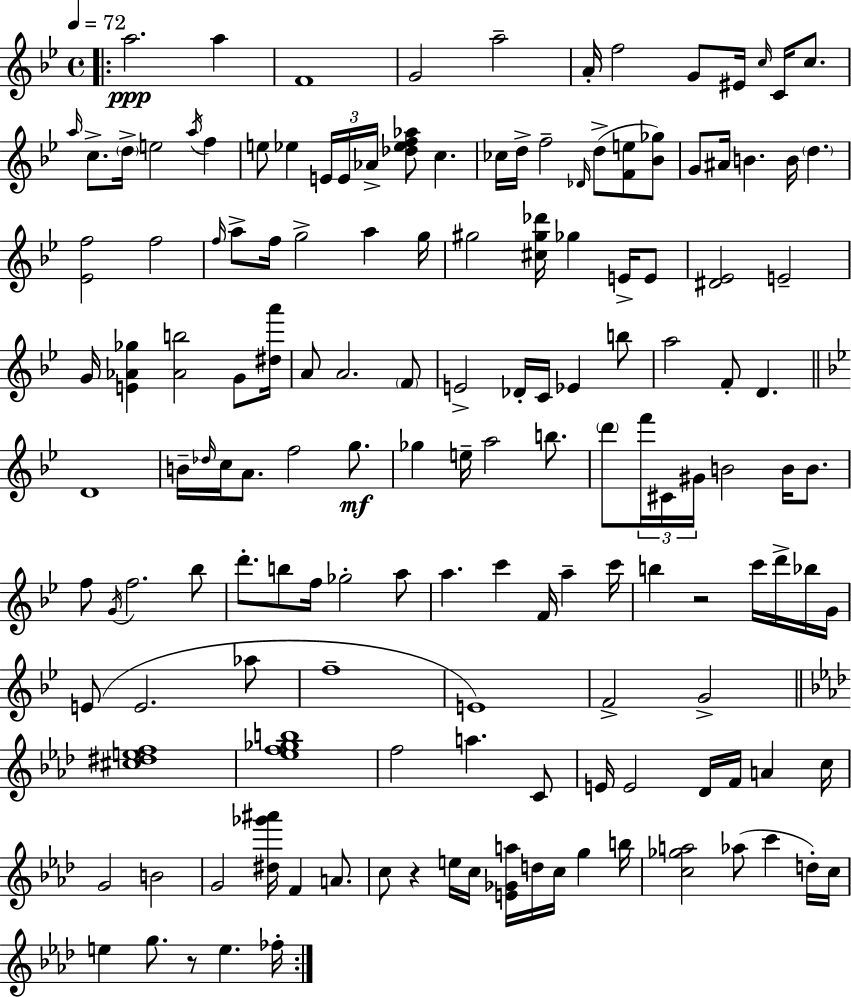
{
  \clef treble
  \time 4/4
  \defaultTimeSignature
  \key g \minor
  \tempo 4 = 72
  \repeat volta 2 { \bar ".|:" a''2.\ppp a''4 | f'1 | g'2 a''2-- | a'16-. f''2 g'8 eis'16 \grace { c''16 } c'16 c''8. | \break \grace { a''16 } c''8.-> \parenthesize d''16-> e''2 \acciaccatura { a''16 } f''4 | e''8 ees''4 \tuplet 3/2 { e'16 e'16 aes'16-> } <des'' ees'' f'' aes''>8 c''4. | ces''16 d''16-> f''2-- \grace { des'16 }( d''8-> <f' e''>8 <bes' ges''>8) | g'8 ais'16 b'4. b'16 \parenthesize d''4. | \break <ees' f''>2 f''2 | \grace { f''16 } a''8-> f''16 g''2-> a''4 g''16 | gis''2 <cis'' gis'' des'''>16 ges''4 e'16-> e'8 | <dis' ees'>2 e'2-- | \break g'16 <e' aes' ges''>4 <aes' b''>2 g'8 <dis'' a'''>16 | a'8 a'2. \parenthesize f'8 | e'2-> des'16-. c'16 ees'4 b''8 | a''2 f'8-. d'4. | \break \bar "||" \break \key bes \major d'1 | b'16-- \grace { des''16 } c''16 a'8. f''2 g''8.\mf | ges''4 e''16-- a''2 b''8. | \parenthesize d'''8 \tuplet 3/2 { f'''16 cis'16 gis'16 } b'2 b'16 b'8. | \break f''8 \acciaccatura { g'16 } f''2. bes''8 | d'''8.-. b''8 f''16 ges''2-. a''8 | a''4. c'''4 f'16 a''4-- c'''16 | b''4 r2 c'''16 d'''16-> bes''16 g'16 | \break e'8( e'2. aes''8 | f''1-- | e'1) | f'2-> g'2-> | \break \bar "||" \break \key aes \major <cis'' dis'' e'' f''>1 | <ees'' f'' ges'' b''>1 | f''2 a''4. c'8 | e'16 e'2 des'16 f'16 a'4 c''16 | \break g'2 b'2 | g'2 <dis'' ges''' ais'''>16 f'4 a'8. | c''8 r4 e''16 c''16 <e' ges' a''>16 d''16 c''16 g''4 b''16 | <c'' ges'' a''>2 aes''8( c'''4 d''16-.) c''16 | \break e''4 g''8. r8 e''4. fes''16-. | }
}